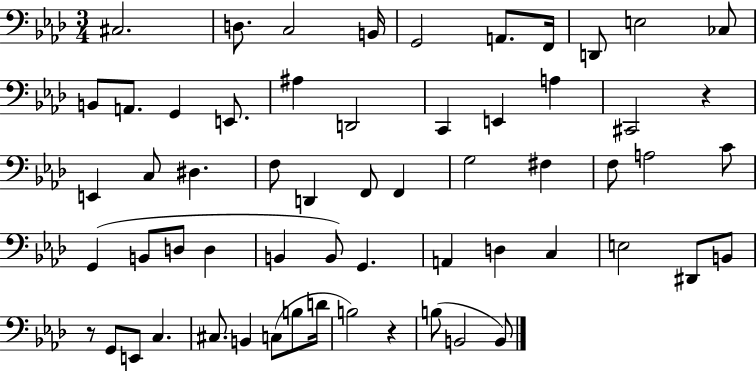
C#3/h. D3/e. C3/h B2/s G2/h A2/e. F2/s D2/e E3/h Cb3/e B2/e A2/e. G2/q E2/e. A#3/q D2/h C2/q E2/q A3/q C#2/h R/q E2/q C3/e D#3/q. F3/e D2/q F2/e F2/q G3/h F#3/q F3/e A3/h C4/e G2/q B2/e D3/e D3/q B2/q B2/e G2/q. A2/q D3/q C3/q E3/h D#2/e B2/e R/e G2/e E2/e C3/q. C#3/e. B2/q C3/e B3/e D4/s B3/h R/q B3/e B2/h B2/e